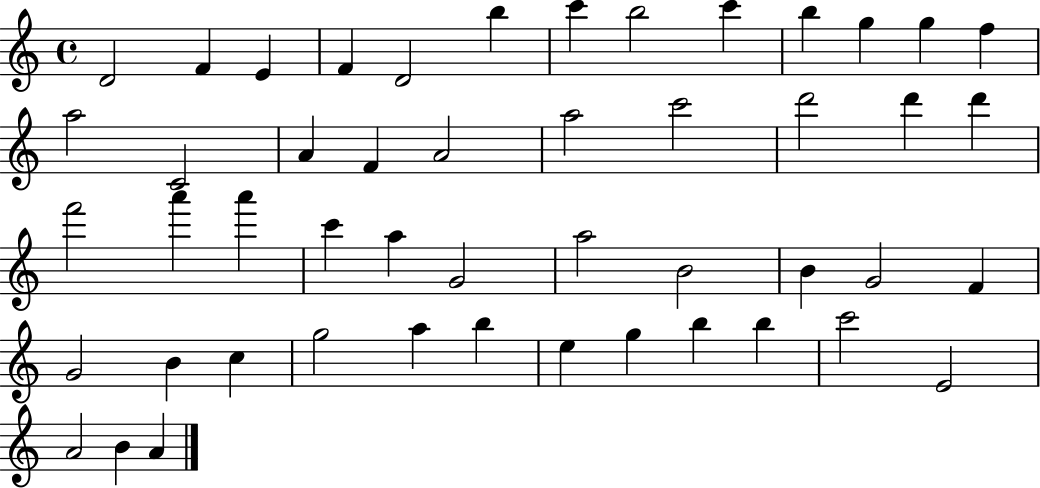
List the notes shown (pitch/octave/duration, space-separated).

D4/h F4/q E4/q F4/q D4/h B5/q C6/q B5/h C6/q B5/q G5/q G5/q F5/q A5/h C4/h A4/q F4/q A4/h A5/h C6/h D6/h D6/q D6/q F6/h A6/q A6/q C6/q A5/q G4/h A5/h B4/h B4/q G4/h F4/q G4/h B4/q C5/q G5/h A5/q B5/q E5/q G5/q B5/q B5/q C6/h E4/h A4/h B4/q A4/q